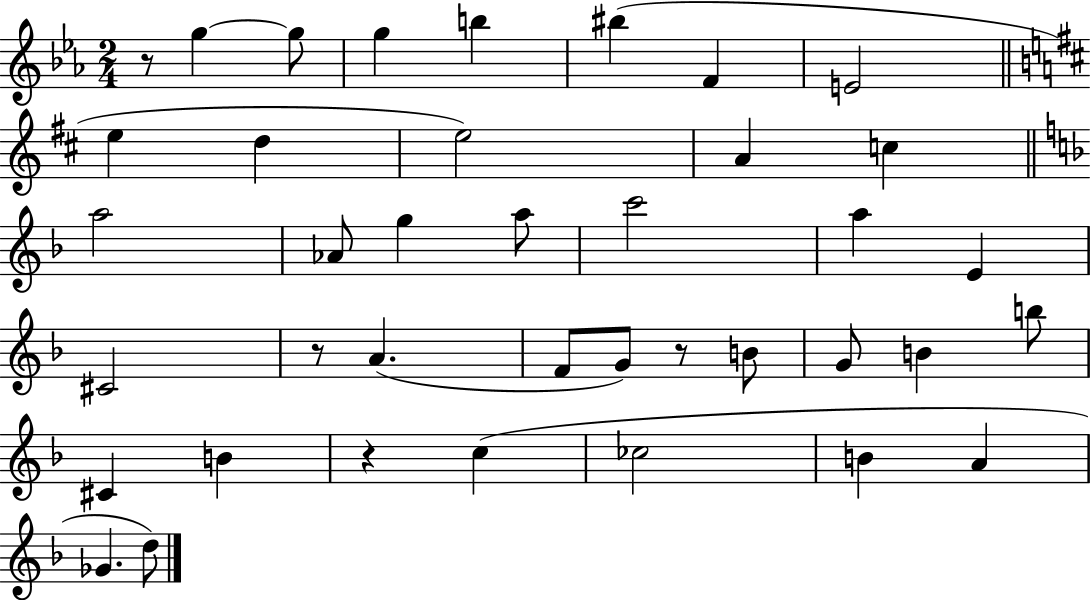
X:1
T:
M:2/4
L:1/8
K:Eb
z g2- g | g2 =b2 | (^b2 F2 | =E4 ||
K:Bm
e2 d2 | e4) | A2 =c2 ||
K:F
a4 | _A g2 =a | c'4 | a2 E2 |
^C4 | z (A3 | F G) z =B | G =B2 =b |
^C2 =B2 | z2 (c2 | _c4 | =B2 A2 |
_G3 d) |]